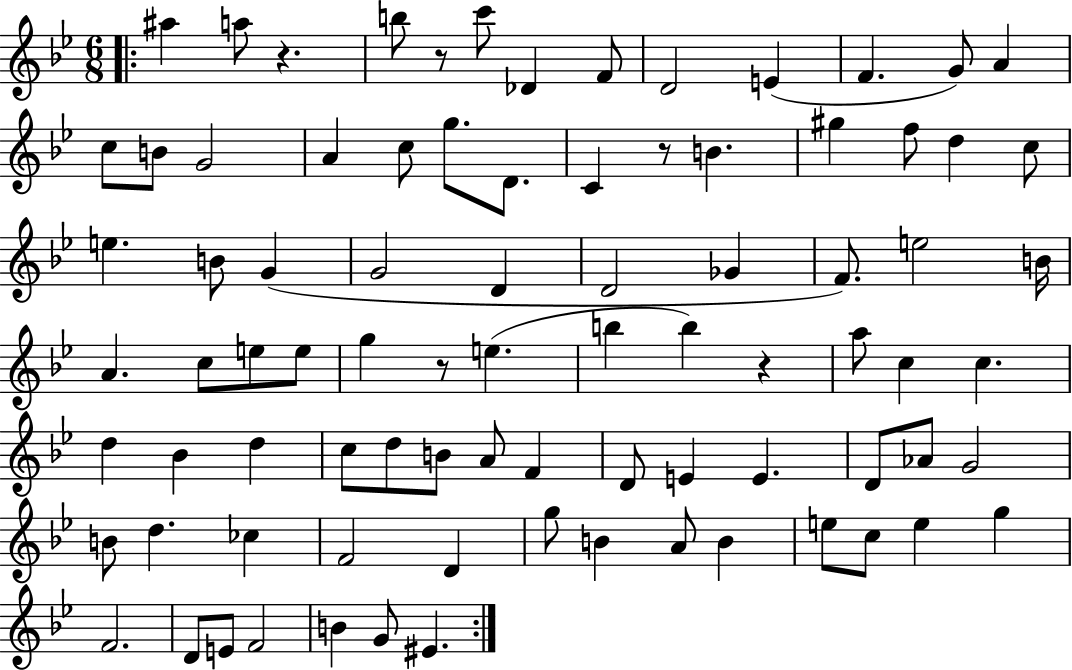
A#5/q A5/e R/q. B5/e R/e C6/e Db4/q F4/e D4/h E4/q F4/q. G4/e A4/q C5/e B4/e G4/h A4/q C5/e G5/e. D4/e. C4/q R/e B4/q. G#5/q F5/e D5/q C5/e E5/q. B4/e G4/q G4/h D4/q D4/h Gb4/q F4/e. E5/h B4/s A4/q. C5/e E5/e E5/e G5/q R/e E5/q. B5/q B5/q R/q A5/e C5/q C5/q. D5/q Bb4/q D5/q C5/e D5/e B4/e A4/e F4/q D4/e E4/q E4/q. D4/e Ab4/e G4/h B4/e D5/q. Cb5/q F4/h D4/q G5/e B4/q A4/e B4/q E5/e C5/e E5/q G5/q F4/h. D4/e E4/e F4/h B4/q G4/e E#4/q.